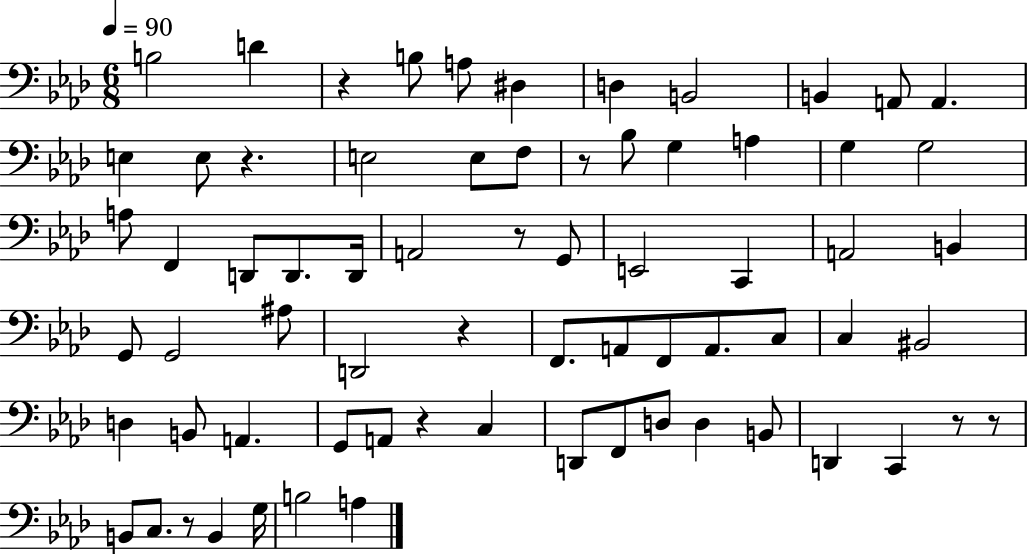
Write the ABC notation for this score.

X:1
T:
M:6/8
L:1/8
Q:1/4=90
K:Ab clef=bass
=B,4 =D2 | z2 =B, =A, ^D,2 | =D,2 =B,,4 | =B,,2 =A,, =A,,3 |
=E,2 =E, z3 | =E,4 =E, F, | z B, G,2 =A,2 | G,2 G,4 |
=A, F,,2 =D,, =D,,3/2 =D,,/2 | =A,,4 z G,, | =E,,4 C,,2 | =A,,4 =B,,2 |
G,, G,,4 ^A, | =D,,4 z2 | F,,3/2 =A,, F,, =A,,3/2 C, | C,2 ^B,,4 |
=D,2 =B,, =A,,3 | G,, =A,, z2 C,2 | =D,, F,, =D, =D,2 =B,, | =D,,2 C,,2 z z |
=B,, C,3/2 z =B,,2 G,/2 | =B,4 =A,2 |]